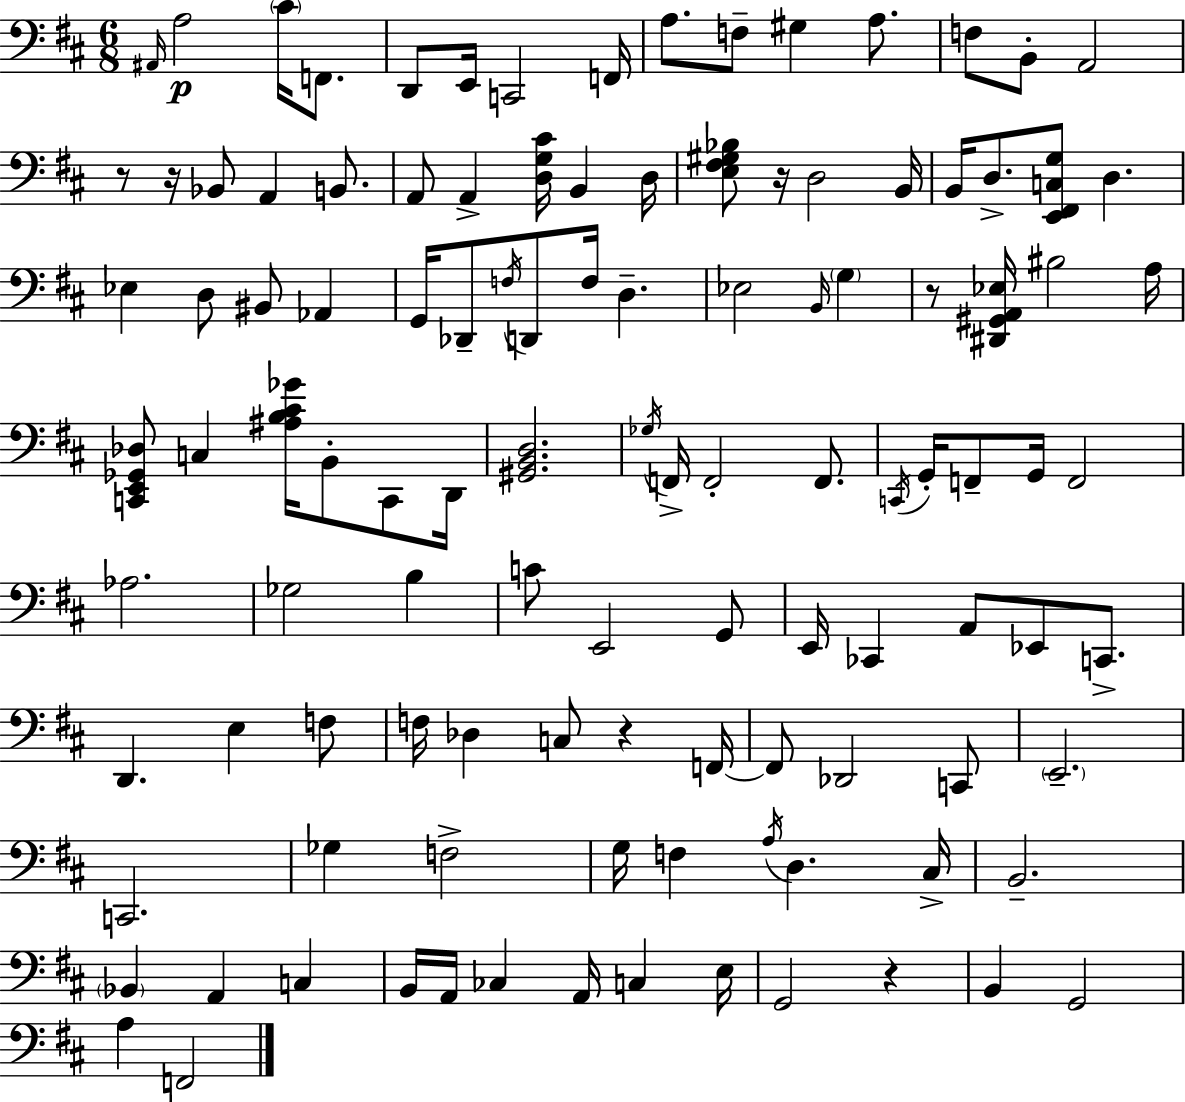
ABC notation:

X:1
T:
M:6/8
L:1/8
K:D clef=bass
{^A,,/2} !p!=A,4 C/2 =F,,3/2 | D,, E,,/2 =C,,4 =F,,/2 | A,3/2 !tenuto!=F, ^G,2 A,3/2 | =F, .B,, A,,4 |
z z/2 _B,, A,,2 =B,,3/2 | A,, !accent!A,,2 [D,G,C]/2 B,,2 D,/2 | [E,F,^G,_B,] z/2 D,4 =B,,/2 | B,,/2 !accent!D,3/2 [E,,F,,=C,G,] D,3 |
_E,2 D, ^B,, _A,,2 | G,,/2 !tenuto!_D,, {/=F,/2} =D,, =F,/2 !tenuto!=D,3 | _E,4 {B,,/2} G,2 | z [^D,,^G,,A,,_E,]/2 ^B,4 A,/2 |
[=C,,E,,_G,,_D,] =C,2 [^A,B,^C_G]/2 .B,, =C,, =D,,/2 | [^G,,B,,D,]6 | {/_G,/2} !accent!=F,,/2 .=F,,4 =F,,3/2 | {/=C,,/2} .G,,/2 !tenuto!=F,, G,,/2 =F,,4 |
_A,6 | _G,4 B,2 | =C E,,4 G,, | E,,/2 _C,,2 A,, _E,, !accent!=C,,3/2 |
D,,3 E,2 =F, | =F,/2 _D,2 =C, z2 =F,,/2- | =F,, _D,,4 =C,, | !tenuto!E,,6 |
=C,,6 | _G,2 !accent!=F,4 | G,/2 =F,2 {/A,/2} D,3 !accent!C,/2 | !tenuto!B,,6 |
_B,,2 A,,2 =C,2 | B,,/2 A,,/2 _C,2 A,,/2 =C,2 E,/2 | G,,4 z2 | B,,2 G,,4 |
A,2 =F,,4 |]